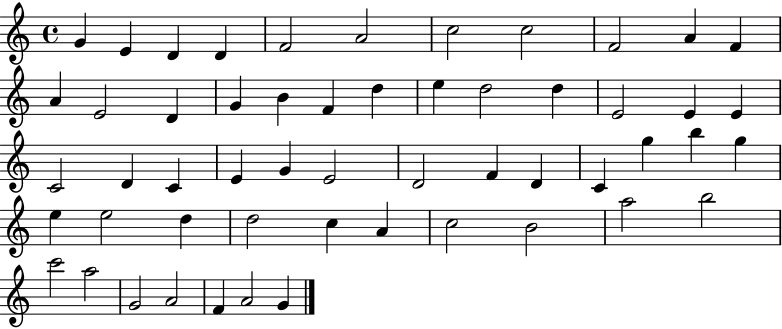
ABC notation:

X:1
T:
M:C
L:1/8
K:C
G2 E2 D2 D2 | F4 A4 | c4 c4 | F4 A2 F2 |
A2 E4 D2 | G2 B2 F2 d2 | e2 d4 d2 | E4 E2 E2 |
C4 D2 C2 | E2 G2 E4 | D4 F2 D2 | C2 g2 b2 g2 |
e2 e4 d2 | d4 c2 A2 | c4 B4 | a4 b4 |
c'4 a4 | G4 A4 | F2 A4 G2 |]